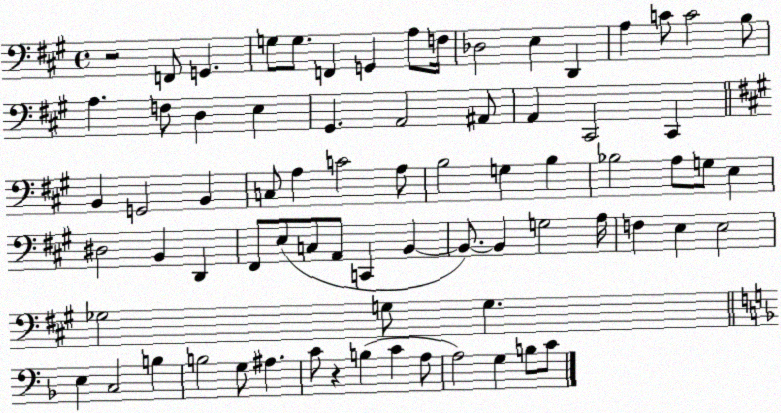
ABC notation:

X:1
T:
M:C
L:1/8
K:A clef=bass
z4 =F,, =G,,3 | =G, =G,3/2 =F,,2 =G,,2 A, =F,/2 | _D,4 E,2 =D,,2 | A,2 =C =C4 B, |
A,3 =F, D,2 E,2 | G,,3 A,,4 ^A,, | A,,2 C,,4 C,,2 ||
K:A clef=bass
B,,2 =G,,4 B,,2 | =C, A,2 =C4 A, | B,4 =G,2 B,2 | _B,4 A, =G, E,2 |
^D,4 B,,2 =D,,2 | F,, (E, =C, A,, =C,,2 B,,2- | B,,3/2-) B,,2 =G,4 A,/2 | =F,2 E,2 E,4 |
_G,4 =G, =G,3 ||
K:F clef=bass
E,2 C,4 =B,2 | =B,4 G, ^A,3 | C z2 (=B,2 C2 A, | A,4) G,2 =B, C |]